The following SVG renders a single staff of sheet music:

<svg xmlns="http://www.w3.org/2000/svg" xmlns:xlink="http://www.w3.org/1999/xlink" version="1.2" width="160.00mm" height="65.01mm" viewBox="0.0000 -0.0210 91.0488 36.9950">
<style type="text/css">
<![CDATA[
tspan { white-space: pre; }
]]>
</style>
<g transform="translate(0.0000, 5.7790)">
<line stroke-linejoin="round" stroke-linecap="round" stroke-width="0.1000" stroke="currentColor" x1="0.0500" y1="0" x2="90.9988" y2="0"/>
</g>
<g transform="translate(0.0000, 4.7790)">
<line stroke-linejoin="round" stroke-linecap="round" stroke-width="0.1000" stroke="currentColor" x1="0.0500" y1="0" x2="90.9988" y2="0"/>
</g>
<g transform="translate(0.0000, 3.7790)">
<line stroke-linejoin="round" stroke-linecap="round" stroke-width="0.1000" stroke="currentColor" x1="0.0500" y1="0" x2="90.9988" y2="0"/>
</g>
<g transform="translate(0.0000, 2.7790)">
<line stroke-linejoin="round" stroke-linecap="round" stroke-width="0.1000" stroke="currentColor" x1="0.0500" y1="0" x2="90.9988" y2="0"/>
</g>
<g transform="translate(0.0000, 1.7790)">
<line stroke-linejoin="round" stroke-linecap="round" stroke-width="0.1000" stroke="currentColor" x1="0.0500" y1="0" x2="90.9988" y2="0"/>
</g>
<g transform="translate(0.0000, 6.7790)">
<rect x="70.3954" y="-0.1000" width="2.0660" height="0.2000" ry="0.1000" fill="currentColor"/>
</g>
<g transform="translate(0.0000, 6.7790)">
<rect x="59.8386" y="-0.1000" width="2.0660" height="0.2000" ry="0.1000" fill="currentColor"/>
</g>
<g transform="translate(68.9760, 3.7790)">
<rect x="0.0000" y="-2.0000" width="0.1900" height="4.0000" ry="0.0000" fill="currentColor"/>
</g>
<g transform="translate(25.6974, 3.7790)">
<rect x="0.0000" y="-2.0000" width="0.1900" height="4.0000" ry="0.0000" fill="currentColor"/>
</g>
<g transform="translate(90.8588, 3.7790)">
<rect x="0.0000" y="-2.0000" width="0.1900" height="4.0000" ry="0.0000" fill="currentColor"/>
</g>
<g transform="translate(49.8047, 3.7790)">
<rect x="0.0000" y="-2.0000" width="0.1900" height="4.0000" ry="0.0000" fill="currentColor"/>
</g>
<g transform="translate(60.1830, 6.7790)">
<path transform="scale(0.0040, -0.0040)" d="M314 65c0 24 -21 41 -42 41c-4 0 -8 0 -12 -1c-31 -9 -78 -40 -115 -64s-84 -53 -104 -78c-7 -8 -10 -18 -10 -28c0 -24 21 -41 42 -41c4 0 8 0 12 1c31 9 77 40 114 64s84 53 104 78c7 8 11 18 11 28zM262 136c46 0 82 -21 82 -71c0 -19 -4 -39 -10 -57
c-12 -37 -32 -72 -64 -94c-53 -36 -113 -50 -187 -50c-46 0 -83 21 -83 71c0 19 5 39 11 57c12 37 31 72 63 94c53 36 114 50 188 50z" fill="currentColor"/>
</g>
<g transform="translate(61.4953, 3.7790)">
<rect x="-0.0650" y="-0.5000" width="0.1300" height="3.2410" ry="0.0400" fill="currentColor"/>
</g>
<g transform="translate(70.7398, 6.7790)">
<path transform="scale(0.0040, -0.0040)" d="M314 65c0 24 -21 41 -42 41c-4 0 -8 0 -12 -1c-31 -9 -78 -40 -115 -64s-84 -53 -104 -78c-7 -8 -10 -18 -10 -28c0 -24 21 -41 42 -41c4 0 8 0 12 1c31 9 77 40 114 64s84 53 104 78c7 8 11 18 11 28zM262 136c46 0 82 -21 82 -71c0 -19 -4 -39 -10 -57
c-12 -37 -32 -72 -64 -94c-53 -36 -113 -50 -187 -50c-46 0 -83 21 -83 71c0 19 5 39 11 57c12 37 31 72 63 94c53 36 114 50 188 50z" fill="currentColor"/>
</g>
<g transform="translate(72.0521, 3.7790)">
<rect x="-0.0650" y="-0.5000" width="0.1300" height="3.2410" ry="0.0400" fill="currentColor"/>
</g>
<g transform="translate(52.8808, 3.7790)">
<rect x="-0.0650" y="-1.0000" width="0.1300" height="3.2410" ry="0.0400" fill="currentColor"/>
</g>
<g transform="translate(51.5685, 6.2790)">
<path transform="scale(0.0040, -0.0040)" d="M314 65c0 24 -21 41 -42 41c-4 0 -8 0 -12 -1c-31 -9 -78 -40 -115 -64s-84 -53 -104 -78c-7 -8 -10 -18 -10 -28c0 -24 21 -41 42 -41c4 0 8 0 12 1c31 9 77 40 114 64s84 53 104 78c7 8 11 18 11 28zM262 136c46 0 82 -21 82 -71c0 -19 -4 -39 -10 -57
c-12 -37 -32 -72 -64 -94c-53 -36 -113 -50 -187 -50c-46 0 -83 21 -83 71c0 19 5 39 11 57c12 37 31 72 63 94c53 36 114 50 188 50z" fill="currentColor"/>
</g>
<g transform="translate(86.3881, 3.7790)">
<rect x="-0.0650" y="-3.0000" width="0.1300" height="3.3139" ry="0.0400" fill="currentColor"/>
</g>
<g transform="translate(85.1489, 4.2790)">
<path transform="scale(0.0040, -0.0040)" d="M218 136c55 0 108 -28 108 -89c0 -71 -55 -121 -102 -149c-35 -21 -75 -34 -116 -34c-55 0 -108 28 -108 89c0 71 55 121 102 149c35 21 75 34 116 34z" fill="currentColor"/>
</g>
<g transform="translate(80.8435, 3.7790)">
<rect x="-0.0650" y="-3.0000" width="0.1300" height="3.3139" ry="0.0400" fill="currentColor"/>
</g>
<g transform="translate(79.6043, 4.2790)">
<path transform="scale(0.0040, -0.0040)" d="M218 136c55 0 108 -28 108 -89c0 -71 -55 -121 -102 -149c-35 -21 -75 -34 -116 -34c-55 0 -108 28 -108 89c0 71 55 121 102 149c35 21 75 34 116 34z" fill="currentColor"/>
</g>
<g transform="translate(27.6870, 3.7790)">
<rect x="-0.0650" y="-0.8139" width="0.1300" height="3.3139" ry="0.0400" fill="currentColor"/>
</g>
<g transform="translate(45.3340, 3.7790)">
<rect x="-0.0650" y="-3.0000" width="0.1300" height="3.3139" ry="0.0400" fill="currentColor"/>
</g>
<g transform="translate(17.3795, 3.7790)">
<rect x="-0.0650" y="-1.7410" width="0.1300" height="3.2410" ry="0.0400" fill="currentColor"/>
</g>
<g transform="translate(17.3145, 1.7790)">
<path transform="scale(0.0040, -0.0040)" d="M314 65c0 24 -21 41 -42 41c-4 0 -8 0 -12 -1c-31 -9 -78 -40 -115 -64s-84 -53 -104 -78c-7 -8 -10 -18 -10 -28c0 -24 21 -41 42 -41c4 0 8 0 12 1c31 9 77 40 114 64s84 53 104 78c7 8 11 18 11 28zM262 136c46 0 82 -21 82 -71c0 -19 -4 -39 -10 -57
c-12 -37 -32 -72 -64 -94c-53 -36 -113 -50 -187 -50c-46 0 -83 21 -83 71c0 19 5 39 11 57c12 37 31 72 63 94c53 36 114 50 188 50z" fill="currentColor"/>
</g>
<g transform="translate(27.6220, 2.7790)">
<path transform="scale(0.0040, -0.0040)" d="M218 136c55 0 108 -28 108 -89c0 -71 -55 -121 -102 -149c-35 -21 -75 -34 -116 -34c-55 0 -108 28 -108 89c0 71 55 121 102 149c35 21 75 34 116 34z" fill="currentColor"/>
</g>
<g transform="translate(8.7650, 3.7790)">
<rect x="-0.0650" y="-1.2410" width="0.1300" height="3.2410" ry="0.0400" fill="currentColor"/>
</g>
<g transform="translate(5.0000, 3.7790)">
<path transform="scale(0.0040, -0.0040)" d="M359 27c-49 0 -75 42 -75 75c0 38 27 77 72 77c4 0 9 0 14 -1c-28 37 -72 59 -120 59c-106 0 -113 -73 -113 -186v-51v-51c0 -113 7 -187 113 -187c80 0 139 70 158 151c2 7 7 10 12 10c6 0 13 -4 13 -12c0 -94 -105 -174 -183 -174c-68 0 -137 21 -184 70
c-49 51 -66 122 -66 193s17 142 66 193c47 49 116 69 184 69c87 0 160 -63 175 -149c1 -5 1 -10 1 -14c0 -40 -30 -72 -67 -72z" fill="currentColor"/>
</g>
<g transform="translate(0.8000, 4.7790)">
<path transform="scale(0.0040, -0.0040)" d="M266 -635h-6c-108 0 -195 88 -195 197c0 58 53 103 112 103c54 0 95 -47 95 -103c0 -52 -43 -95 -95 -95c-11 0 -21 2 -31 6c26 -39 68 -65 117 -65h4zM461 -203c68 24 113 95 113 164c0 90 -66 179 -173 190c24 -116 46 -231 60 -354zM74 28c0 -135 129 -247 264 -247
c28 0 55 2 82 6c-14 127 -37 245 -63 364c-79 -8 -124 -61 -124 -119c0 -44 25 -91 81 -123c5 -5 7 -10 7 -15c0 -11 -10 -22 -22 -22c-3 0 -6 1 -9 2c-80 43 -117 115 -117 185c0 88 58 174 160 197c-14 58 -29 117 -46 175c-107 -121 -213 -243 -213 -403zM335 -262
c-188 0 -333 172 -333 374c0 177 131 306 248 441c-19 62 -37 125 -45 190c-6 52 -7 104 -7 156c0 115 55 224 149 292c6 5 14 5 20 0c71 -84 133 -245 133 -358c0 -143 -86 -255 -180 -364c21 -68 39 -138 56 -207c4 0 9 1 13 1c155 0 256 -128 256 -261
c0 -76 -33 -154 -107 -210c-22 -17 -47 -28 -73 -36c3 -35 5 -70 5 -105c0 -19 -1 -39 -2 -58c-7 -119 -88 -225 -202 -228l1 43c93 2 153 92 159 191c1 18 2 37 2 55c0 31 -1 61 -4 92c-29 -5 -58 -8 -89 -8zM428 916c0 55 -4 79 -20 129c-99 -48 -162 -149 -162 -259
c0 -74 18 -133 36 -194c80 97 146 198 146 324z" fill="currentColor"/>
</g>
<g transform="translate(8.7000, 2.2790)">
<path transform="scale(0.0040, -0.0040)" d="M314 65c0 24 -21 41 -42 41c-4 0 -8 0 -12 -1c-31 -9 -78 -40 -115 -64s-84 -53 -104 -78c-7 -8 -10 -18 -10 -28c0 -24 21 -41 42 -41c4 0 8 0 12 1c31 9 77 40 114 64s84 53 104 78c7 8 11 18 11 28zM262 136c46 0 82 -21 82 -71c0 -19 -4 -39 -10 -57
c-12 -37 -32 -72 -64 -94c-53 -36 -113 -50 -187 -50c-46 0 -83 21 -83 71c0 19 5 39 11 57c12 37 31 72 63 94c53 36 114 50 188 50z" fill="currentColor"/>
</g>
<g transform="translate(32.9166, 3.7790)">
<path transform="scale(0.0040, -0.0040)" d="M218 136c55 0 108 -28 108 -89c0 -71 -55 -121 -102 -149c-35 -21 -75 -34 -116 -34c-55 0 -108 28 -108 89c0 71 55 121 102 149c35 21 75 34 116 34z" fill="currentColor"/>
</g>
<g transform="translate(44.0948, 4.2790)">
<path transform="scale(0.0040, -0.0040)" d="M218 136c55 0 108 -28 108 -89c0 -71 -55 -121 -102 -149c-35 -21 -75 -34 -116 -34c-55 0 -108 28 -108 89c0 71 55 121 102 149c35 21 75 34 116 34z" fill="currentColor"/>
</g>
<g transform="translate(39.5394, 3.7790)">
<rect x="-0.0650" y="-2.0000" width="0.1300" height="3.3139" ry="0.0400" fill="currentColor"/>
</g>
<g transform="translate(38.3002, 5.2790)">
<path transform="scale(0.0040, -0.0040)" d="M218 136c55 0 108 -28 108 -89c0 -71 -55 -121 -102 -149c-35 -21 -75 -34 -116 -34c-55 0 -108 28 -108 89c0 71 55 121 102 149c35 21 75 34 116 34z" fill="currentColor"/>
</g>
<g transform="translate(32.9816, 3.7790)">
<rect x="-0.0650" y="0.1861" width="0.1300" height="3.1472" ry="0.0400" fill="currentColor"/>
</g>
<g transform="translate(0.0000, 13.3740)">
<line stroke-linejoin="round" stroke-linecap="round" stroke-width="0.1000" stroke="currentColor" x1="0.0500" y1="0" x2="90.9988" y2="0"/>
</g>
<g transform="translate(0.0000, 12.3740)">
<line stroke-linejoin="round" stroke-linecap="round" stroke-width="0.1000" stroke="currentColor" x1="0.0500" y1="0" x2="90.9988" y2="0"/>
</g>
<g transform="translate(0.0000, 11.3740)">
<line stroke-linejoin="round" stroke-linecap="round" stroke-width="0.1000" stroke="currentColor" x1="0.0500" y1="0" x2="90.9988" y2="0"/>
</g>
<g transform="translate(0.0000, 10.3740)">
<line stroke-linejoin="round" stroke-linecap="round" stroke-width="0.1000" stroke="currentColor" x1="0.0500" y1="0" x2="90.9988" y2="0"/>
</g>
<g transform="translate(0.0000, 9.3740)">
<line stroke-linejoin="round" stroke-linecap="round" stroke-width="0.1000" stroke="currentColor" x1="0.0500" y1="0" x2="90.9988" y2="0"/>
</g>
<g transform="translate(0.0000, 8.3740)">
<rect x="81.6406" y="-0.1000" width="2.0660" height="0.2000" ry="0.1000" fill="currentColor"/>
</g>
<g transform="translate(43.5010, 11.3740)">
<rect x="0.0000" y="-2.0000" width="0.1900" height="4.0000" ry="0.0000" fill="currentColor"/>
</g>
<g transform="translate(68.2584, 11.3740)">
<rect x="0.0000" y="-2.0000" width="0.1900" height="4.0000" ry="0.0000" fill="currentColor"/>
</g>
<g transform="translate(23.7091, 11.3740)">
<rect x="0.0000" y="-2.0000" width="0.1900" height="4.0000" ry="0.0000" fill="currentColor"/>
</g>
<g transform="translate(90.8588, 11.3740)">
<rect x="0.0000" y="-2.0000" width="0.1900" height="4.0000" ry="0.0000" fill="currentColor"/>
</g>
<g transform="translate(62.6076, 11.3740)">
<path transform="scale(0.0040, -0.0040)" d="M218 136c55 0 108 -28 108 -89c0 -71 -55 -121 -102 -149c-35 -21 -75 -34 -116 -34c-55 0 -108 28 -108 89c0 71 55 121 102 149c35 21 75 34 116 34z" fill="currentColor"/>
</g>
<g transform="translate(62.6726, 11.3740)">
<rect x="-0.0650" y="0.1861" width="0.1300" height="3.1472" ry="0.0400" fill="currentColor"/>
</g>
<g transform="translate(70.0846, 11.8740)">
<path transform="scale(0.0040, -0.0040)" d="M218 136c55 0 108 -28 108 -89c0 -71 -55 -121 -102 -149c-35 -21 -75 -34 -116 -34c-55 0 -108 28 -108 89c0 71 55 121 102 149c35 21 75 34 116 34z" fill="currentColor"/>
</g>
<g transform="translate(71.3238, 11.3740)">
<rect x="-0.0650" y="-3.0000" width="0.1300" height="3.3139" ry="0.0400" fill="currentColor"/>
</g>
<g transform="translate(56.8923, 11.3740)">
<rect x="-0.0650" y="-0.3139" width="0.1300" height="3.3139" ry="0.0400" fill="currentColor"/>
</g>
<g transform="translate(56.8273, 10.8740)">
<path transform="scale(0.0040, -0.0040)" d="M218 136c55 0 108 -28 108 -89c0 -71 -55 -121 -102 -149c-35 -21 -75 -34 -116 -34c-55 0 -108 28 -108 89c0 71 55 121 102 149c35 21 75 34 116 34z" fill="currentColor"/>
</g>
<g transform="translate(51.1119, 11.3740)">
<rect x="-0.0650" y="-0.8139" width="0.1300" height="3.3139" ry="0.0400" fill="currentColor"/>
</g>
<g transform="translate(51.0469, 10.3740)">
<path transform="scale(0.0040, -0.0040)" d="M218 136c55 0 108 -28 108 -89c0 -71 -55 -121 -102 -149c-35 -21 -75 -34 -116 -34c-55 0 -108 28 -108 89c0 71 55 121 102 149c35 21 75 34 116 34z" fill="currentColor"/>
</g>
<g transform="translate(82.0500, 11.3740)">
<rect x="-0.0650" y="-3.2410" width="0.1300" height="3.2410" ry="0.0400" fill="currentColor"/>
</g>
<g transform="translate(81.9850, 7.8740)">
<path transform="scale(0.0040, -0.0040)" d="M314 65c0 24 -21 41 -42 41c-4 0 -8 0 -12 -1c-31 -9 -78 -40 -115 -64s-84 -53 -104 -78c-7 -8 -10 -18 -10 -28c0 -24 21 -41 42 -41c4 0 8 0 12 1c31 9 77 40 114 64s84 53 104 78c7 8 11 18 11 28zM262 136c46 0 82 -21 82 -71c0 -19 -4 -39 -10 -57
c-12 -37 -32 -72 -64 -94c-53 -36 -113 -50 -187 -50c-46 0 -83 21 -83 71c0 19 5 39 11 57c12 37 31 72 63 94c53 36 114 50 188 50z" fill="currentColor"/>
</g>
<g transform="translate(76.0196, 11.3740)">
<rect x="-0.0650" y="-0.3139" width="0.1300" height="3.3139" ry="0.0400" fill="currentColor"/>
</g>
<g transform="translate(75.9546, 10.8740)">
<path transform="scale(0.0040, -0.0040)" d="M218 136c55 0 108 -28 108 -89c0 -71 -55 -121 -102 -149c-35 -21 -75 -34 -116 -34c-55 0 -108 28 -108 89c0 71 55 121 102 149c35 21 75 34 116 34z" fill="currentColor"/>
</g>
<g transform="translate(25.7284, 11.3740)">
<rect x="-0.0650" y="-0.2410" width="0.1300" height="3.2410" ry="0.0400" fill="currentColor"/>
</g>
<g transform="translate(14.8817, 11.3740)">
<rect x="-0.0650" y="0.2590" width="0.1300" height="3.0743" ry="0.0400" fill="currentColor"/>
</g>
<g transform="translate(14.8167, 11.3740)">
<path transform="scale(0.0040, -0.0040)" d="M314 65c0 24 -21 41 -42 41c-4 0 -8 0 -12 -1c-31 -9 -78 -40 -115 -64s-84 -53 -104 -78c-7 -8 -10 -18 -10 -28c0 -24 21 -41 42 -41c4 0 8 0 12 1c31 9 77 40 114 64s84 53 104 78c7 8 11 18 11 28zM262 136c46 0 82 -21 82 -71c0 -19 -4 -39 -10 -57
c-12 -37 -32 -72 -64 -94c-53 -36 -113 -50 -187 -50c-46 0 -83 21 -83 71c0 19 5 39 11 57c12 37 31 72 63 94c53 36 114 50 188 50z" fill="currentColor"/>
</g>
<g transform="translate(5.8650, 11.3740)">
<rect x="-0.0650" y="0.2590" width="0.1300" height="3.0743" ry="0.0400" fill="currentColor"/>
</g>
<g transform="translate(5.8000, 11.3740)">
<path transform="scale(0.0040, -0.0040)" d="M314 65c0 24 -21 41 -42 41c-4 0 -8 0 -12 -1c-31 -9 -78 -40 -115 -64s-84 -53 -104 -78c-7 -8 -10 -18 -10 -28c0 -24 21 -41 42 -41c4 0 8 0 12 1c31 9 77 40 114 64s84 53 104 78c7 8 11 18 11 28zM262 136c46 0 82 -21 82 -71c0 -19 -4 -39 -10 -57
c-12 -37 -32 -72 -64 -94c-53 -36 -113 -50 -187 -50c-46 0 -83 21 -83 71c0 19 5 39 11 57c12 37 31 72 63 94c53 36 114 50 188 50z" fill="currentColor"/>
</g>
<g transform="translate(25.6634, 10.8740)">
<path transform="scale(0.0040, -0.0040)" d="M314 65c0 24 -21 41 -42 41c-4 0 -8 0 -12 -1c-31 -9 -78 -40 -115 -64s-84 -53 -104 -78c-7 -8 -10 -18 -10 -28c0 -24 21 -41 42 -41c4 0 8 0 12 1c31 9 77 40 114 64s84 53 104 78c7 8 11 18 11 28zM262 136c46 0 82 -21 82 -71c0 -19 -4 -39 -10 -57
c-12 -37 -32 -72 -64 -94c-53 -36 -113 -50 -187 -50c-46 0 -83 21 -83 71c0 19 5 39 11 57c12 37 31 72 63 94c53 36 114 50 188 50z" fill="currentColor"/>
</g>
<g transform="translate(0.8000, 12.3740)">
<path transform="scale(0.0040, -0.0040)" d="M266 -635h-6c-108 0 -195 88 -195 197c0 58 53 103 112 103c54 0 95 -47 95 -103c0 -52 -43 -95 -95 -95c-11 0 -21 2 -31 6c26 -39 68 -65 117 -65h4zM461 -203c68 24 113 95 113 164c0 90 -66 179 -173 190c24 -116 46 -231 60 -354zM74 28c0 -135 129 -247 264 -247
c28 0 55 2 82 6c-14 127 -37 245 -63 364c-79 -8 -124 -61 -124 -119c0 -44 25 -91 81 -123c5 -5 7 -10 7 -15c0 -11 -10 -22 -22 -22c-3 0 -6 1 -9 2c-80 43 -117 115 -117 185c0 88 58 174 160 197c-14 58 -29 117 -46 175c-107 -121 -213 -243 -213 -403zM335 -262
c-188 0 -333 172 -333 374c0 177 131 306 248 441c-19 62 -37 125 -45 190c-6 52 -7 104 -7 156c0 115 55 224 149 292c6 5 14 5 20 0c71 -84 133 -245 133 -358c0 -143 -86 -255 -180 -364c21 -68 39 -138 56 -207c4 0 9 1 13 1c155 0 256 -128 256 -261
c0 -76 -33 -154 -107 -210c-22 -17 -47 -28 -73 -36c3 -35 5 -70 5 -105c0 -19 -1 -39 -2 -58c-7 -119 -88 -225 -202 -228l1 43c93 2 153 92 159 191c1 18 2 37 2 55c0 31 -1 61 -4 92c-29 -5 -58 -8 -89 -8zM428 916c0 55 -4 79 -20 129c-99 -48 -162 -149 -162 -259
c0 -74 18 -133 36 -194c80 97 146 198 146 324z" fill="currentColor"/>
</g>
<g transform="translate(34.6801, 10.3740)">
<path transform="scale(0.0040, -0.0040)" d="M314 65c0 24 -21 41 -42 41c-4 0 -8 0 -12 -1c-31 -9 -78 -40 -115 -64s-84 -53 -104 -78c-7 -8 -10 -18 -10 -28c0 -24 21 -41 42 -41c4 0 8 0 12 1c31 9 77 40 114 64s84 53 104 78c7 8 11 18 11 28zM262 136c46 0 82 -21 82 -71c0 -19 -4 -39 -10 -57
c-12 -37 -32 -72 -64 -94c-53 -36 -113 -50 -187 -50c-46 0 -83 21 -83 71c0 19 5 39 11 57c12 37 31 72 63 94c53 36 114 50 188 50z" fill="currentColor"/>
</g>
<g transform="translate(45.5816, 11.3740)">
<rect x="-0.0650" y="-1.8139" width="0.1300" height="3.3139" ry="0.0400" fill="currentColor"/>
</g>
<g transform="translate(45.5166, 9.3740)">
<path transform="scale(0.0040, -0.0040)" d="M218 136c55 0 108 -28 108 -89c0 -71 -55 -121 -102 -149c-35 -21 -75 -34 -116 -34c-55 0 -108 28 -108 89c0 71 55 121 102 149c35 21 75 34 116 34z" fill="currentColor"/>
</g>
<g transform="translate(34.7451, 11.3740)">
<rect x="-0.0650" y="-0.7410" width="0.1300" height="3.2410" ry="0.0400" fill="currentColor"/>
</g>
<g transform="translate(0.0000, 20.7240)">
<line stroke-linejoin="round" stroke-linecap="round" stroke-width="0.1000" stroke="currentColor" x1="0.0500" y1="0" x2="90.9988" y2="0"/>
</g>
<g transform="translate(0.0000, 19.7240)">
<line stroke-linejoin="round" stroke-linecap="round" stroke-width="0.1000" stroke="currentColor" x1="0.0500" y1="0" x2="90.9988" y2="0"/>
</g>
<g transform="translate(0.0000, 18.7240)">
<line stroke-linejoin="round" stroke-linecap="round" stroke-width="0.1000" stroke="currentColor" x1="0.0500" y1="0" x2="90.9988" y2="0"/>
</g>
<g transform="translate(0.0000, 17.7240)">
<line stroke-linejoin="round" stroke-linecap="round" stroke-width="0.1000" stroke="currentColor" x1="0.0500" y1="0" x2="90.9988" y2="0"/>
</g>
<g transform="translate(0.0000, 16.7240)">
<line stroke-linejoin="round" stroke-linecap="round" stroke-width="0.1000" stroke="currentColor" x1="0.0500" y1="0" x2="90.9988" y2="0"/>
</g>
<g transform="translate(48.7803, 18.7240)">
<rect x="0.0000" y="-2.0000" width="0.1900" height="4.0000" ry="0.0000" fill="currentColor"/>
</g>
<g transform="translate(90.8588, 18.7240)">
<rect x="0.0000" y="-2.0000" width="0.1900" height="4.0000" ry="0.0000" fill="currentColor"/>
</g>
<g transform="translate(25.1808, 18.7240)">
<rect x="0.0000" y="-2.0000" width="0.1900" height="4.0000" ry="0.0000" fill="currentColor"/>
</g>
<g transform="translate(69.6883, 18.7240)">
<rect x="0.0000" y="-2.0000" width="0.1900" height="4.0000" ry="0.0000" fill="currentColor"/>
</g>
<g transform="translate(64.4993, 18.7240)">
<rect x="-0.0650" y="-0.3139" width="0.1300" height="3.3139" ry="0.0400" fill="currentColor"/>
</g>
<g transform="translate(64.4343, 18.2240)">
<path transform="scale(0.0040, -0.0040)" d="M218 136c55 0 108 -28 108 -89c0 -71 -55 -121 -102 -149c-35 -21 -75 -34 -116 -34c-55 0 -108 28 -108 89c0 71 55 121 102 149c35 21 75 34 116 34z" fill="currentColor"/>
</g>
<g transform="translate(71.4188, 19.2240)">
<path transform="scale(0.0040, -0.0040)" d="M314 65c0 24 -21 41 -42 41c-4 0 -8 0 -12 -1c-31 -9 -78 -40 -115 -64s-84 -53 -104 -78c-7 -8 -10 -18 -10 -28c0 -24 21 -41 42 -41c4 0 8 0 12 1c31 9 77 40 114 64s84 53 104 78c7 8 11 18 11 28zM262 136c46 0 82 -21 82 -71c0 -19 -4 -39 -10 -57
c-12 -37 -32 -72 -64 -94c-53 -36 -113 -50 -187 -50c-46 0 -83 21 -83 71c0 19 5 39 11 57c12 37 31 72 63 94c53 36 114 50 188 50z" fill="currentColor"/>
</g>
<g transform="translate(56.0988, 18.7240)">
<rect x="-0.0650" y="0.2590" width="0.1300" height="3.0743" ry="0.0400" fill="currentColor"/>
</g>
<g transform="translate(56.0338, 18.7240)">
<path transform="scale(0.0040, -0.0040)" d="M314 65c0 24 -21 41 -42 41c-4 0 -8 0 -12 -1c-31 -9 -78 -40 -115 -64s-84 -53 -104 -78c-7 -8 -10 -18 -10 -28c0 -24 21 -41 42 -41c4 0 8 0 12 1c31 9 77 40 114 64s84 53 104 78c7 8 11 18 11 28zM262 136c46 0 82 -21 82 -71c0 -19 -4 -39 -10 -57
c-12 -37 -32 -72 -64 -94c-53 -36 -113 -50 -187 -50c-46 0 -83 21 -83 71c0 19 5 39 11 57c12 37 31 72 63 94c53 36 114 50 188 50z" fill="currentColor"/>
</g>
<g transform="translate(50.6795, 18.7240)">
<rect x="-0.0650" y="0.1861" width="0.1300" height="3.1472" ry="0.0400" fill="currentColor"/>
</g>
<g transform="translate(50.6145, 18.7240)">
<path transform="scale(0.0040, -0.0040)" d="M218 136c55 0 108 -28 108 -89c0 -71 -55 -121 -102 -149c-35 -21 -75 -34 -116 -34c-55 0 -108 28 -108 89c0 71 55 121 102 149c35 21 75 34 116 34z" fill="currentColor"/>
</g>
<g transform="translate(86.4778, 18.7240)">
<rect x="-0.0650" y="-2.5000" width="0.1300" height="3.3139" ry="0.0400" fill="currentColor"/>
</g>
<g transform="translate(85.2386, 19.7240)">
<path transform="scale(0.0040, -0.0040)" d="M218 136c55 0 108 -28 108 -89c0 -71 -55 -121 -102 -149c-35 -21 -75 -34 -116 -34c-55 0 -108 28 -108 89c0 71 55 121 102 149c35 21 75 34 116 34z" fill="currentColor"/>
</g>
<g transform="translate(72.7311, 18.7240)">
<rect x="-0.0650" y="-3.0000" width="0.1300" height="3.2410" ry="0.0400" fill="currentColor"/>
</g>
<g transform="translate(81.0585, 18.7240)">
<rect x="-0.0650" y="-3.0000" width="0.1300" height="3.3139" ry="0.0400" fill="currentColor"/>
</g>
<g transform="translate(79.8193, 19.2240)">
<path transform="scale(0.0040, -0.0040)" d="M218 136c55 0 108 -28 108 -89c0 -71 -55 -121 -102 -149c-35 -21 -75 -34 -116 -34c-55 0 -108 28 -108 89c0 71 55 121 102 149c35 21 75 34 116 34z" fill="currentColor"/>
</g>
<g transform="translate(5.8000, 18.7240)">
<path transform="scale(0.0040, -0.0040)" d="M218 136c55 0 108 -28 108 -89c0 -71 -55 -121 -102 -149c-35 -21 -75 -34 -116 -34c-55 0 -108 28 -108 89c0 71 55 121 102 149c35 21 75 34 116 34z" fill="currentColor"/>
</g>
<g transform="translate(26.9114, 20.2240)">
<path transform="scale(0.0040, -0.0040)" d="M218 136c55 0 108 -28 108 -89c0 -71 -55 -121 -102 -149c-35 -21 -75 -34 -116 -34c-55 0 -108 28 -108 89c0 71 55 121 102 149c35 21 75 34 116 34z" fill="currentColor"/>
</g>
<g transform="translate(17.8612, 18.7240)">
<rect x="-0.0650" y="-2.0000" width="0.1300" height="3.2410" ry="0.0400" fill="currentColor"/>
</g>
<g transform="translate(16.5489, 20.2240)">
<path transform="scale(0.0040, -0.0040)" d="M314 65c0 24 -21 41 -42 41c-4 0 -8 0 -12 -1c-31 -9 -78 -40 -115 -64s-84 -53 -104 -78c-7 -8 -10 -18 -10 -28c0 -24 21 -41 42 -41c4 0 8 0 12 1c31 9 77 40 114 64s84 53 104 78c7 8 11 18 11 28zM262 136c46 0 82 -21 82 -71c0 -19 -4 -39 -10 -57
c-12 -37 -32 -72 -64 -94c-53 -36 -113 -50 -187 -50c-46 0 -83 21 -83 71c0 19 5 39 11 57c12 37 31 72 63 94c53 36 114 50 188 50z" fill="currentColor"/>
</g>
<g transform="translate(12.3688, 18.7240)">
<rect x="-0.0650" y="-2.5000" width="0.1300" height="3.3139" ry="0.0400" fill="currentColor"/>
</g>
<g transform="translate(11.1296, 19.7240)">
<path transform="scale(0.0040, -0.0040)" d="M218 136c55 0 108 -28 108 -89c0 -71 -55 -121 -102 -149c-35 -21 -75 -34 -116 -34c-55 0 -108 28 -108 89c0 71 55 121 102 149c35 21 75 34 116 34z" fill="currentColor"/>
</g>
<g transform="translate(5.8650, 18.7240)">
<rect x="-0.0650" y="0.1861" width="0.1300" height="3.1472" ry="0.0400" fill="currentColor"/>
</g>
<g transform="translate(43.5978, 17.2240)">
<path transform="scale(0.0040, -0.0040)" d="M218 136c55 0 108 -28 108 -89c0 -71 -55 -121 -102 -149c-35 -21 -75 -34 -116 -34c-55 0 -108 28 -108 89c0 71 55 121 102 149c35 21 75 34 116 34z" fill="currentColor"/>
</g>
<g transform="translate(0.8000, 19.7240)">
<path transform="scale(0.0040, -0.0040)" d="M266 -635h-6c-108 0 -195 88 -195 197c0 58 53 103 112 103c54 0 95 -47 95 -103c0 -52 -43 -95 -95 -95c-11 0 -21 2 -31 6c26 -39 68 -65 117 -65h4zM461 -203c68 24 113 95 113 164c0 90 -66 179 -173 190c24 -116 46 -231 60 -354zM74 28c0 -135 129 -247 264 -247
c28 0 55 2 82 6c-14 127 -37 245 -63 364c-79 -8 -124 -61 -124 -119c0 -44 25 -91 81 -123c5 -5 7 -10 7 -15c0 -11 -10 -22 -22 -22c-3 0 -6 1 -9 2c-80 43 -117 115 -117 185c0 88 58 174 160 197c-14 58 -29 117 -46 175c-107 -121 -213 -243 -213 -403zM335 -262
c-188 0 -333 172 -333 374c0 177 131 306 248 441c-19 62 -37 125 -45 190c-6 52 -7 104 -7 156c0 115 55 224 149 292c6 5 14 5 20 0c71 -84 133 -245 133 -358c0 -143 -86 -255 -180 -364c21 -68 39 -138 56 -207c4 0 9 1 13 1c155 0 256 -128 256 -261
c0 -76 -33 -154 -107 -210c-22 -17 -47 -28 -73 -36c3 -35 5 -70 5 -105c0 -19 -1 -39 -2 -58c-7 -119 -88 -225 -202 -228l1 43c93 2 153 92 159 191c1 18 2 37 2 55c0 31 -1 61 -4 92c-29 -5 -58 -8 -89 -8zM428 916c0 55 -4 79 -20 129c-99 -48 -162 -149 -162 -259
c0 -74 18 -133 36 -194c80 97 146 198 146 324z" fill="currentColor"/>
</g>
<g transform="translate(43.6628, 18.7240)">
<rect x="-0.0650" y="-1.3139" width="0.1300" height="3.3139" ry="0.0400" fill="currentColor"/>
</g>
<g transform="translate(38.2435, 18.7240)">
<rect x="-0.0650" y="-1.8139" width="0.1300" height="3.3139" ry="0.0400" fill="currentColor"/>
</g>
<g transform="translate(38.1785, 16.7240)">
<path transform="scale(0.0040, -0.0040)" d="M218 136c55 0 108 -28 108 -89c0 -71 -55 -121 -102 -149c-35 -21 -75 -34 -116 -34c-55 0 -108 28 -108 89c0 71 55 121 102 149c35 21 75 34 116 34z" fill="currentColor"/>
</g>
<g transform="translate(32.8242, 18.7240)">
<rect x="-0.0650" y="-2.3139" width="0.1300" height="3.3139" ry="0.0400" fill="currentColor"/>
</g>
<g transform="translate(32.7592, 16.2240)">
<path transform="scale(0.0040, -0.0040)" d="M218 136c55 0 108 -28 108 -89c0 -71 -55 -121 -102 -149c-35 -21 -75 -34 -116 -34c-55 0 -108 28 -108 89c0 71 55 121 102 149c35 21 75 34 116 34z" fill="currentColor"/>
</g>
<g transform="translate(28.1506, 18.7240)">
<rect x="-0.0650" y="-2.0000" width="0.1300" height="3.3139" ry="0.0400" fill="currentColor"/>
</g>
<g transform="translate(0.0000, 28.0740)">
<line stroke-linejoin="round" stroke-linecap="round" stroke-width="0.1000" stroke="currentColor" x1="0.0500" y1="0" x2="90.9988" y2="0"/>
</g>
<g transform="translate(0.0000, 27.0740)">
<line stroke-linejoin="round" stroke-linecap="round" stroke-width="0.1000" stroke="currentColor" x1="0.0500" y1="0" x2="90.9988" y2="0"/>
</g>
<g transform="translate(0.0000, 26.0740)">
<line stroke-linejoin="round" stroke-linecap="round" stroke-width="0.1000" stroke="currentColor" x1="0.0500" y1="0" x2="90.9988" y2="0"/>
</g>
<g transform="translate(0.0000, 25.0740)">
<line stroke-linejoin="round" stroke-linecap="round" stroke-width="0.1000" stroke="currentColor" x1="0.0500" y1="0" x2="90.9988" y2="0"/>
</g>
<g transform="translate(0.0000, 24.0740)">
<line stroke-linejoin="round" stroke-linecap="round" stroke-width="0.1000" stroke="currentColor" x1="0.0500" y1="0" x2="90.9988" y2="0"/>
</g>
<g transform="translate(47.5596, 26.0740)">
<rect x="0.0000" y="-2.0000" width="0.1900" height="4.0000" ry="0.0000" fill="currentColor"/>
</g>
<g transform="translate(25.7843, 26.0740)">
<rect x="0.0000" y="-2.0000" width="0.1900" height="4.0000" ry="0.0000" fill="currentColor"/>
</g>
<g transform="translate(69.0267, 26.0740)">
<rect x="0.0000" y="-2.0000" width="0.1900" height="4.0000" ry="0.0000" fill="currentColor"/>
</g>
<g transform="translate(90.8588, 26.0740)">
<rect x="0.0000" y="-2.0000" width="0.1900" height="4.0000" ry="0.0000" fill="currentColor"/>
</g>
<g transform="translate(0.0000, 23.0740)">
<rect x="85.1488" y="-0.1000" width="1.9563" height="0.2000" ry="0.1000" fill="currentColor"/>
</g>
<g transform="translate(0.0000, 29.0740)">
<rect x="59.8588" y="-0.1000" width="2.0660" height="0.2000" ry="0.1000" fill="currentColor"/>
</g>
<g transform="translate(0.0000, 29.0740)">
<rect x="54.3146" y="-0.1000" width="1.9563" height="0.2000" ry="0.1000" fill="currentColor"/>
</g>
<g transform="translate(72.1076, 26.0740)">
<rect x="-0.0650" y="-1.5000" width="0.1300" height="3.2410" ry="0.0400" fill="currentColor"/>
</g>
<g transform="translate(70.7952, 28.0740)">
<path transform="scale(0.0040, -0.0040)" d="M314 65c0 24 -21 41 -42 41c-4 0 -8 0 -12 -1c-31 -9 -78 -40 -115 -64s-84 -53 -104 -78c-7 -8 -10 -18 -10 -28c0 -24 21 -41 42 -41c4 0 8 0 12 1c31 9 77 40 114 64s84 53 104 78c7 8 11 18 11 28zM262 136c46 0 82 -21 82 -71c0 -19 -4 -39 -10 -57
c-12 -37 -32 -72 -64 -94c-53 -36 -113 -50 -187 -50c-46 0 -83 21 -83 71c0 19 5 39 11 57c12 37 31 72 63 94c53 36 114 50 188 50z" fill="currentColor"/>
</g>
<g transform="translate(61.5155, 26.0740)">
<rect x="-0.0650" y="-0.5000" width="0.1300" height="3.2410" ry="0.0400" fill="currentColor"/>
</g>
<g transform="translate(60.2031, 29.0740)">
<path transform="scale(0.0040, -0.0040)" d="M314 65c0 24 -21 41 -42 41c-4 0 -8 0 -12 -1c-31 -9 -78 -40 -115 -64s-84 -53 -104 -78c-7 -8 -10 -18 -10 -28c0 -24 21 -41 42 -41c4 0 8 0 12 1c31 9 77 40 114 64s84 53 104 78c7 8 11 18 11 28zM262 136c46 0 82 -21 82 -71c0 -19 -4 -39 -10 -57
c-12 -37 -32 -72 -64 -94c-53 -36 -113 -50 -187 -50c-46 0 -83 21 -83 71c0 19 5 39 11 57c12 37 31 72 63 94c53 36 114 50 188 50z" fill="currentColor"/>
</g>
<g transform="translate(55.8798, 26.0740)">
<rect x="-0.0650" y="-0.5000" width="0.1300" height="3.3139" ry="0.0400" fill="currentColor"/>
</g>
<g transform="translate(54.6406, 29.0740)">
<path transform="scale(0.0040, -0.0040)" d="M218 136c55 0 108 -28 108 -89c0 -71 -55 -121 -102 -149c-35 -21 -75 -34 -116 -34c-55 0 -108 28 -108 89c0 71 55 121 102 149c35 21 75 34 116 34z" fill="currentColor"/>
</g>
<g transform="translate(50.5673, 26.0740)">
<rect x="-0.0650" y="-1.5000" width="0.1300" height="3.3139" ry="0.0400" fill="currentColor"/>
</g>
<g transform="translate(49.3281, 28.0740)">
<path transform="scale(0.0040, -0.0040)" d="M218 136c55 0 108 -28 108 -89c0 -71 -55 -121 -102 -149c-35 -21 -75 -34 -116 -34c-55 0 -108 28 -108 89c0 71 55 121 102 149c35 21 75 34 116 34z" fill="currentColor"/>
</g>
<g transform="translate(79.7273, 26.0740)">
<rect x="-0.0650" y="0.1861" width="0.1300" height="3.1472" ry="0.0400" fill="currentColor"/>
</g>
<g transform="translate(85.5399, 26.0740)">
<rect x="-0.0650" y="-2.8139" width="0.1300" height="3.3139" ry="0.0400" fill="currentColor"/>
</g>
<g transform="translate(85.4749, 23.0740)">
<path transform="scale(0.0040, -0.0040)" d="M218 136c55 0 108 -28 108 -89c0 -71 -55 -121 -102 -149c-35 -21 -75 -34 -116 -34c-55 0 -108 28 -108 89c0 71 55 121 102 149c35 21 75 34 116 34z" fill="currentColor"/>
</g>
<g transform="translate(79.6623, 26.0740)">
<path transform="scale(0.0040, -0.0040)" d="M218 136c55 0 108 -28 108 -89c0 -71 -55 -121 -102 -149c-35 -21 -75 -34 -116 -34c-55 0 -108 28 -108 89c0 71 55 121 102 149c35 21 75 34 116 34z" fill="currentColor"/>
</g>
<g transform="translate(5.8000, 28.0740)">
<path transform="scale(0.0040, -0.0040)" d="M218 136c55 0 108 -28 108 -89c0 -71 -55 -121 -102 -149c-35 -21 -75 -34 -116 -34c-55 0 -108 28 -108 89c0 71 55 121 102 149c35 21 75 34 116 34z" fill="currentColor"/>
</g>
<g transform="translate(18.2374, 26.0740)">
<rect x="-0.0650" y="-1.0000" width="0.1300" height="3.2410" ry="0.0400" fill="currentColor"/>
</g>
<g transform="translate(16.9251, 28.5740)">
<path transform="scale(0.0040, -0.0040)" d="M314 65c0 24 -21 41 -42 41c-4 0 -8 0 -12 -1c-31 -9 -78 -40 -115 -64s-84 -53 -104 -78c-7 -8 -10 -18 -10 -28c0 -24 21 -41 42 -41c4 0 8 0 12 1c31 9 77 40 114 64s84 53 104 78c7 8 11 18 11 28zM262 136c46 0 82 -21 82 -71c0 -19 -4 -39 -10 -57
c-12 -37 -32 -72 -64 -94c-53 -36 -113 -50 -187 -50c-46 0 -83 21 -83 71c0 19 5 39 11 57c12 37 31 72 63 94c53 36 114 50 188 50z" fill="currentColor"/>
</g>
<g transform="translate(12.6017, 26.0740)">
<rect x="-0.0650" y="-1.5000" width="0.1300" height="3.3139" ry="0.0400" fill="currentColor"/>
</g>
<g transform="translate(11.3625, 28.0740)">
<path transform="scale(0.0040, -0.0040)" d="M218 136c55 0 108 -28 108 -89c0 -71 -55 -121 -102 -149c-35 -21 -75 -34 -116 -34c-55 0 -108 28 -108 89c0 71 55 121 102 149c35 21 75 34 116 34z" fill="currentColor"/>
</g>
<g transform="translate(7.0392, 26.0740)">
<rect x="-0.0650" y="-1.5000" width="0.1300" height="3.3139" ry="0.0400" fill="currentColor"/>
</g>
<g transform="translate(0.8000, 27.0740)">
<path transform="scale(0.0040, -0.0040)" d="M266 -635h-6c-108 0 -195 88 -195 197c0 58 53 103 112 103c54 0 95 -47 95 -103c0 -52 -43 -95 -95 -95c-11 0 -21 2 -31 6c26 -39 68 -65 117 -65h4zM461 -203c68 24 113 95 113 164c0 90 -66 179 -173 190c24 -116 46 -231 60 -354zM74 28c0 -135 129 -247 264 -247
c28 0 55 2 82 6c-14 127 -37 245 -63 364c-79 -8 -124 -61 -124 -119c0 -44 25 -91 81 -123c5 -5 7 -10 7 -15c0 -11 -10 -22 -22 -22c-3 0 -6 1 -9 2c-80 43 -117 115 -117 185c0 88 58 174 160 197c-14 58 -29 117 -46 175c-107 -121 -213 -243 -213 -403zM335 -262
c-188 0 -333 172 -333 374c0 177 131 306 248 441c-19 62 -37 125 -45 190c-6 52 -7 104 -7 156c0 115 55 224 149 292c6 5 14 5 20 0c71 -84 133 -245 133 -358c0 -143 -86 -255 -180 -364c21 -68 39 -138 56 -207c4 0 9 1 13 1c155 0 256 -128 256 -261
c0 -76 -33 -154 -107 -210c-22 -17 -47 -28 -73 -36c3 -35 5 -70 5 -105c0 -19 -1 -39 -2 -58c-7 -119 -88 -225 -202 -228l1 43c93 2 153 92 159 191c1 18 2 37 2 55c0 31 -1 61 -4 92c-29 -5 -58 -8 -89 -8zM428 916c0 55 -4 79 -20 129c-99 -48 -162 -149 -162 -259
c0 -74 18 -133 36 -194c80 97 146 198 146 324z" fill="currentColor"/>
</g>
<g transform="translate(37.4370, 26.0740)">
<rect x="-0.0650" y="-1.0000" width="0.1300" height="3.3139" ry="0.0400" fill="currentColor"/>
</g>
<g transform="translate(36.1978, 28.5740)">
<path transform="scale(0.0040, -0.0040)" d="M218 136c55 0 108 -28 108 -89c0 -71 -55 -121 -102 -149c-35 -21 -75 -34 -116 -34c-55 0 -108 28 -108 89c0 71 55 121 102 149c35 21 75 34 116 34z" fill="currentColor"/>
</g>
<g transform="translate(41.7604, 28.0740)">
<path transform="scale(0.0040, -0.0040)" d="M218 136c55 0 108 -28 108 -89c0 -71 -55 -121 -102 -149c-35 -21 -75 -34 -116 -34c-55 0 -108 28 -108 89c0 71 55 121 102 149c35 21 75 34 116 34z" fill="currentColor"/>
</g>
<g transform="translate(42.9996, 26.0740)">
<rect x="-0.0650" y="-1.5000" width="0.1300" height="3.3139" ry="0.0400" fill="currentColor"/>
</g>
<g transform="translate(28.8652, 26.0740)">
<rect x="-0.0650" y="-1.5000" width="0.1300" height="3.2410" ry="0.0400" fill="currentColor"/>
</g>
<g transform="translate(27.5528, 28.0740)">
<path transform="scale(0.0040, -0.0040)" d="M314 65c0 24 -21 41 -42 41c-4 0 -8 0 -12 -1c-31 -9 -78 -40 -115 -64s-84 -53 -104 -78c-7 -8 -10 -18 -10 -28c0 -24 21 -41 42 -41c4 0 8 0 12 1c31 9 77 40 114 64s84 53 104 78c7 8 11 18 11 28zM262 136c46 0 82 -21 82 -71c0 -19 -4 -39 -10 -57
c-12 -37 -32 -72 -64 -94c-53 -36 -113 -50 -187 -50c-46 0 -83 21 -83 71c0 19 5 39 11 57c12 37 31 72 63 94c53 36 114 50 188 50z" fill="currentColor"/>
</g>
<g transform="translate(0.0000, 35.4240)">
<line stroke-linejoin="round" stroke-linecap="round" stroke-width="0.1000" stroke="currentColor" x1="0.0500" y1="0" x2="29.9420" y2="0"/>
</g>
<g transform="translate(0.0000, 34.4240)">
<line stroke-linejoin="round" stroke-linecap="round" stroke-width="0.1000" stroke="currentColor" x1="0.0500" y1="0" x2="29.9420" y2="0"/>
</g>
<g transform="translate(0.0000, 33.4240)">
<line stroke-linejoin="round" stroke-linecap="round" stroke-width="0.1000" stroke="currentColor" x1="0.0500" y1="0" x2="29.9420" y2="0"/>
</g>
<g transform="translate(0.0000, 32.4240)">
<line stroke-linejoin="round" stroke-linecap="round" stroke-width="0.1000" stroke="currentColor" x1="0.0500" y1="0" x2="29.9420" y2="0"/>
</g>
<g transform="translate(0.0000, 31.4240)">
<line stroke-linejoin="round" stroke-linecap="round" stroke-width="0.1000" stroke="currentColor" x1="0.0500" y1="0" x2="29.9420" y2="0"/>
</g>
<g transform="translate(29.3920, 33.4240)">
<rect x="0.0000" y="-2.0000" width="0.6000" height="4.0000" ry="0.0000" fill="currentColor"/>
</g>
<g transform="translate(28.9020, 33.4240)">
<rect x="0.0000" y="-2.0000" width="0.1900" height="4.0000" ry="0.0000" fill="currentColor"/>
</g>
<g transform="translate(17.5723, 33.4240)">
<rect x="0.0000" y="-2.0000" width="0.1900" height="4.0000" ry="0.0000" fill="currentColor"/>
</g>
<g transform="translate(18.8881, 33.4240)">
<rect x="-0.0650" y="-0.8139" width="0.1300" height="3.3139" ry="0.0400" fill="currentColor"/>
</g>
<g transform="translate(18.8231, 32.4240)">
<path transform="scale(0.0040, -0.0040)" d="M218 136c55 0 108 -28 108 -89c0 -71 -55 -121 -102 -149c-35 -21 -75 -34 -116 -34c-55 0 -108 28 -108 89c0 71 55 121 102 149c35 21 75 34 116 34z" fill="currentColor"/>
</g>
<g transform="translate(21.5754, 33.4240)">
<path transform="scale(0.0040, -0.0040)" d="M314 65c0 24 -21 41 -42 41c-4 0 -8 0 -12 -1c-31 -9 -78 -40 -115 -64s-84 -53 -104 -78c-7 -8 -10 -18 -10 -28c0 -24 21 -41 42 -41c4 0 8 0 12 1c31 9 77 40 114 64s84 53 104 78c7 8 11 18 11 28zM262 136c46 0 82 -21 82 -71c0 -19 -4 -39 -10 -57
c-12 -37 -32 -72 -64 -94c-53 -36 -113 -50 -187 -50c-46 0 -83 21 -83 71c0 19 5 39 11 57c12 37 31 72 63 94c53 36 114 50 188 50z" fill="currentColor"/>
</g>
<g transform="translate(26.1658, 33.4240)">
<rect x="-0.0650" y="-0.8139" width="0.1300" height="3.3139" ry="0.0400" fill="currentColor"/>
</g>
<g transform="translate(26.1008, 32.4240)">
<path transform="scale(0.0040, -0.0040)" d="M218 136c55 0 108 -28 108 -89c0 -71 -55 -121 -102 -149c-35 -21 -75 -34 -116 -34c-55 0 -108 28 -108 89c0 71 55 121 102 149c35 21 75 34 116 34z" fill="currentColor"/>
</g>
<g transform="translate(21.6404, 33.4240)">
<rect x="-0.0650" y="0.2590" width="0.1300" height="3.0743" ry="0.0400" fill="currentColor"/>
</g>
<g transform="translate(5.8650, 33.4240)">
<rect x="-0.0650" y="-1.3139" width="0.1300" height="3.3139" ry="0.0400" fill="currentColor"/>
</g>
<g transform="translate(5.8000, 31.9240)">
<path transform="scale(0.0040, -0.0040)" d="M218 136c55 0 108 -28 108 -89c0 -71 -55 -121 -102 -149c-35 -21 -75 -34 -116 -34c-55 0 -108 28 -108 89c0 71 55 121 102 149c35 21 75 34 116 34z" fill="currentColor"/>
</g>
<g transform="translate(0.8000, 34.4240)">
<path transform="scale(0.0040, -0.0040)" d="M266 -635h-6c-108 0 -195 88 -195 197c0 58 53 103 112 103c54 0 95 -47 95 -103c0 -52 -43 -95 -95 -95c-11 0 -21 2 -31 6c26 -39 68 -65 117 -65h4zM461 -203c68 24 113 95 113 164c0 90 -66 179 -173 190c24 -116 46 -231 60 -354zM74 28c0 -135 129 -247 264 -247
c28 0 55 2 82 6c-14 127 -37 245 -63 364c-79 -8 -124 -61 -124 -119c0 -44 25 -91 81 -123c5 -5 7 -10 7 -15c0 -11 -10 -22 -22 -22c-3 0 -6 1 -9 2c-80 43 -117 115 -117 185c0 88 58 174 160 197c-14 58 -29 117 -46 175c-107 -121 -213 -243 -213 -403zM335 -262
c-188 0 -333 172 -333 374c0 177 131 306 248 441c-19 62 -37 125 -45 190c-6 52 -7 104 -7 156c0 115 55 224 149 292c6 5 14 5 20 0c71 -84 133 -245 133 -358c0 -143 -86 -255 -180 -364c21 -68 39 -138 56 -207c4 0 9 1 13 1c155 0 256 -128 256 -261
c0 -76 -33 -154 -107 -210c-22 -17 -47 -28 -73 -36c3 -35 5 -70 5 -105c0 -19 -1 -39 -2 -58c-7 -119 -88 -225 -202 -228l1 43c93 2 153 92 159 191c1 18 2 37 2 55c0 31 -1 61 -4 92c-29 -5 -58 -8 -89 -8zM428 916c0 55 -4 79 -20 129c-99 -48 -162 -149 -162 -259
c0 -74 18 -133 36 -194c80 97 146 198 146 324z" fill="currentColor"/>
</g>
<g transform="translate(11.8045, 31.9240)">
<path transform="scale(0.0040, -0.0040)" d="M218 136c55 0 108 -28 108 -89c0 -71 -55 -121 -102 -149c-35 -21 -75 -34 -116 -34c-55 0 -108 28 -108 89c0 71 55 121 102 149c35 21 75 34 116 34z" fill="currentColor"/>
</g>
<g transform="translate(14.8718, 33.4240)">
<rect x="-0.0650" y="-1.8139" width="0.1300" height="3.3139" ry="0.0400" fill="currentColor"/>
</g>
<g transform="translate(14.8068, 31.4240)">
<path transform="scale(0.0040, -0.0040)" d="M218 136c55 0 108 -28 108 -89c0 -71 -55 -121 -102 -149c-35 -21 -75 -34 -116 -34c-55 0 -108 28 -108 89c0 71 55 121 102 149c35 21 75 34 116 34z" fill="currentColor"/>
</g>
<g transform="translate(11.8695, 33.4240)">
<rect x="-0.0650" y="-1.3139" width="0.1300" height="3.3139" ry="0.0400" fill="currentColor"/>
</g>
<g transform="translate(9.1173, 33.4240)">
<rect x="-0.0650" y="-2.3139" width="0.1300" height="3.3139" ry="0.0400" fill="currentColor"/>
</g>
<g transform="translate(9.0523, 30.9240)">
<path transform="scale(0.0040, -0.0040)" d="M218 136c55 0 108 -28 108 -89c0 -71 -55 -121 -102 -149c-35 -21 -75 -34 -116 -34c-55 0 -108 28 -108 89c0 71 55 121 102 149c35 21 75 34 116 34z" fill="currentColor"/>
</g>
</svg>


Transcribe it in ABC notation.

X:1
T:
M:C
L:1/8
K:C
e4 f4 | d2 B2 F2 A2 | D4 C4 | C4 A2 A2 |
B4 B4 | c4 d4 | f2 d2 c2 B2 | A2 c2 b4 |
B2 G2 F4 | F2 g2 f2 e2 | B2 B4 c2 | A4 A2 G2 |
E2 E2 D4 | E4 D2 E2 | E2 C2 C4 | E4 B2 a2 |
e2 g2 e2 f2 | d2 B4 d2 |]